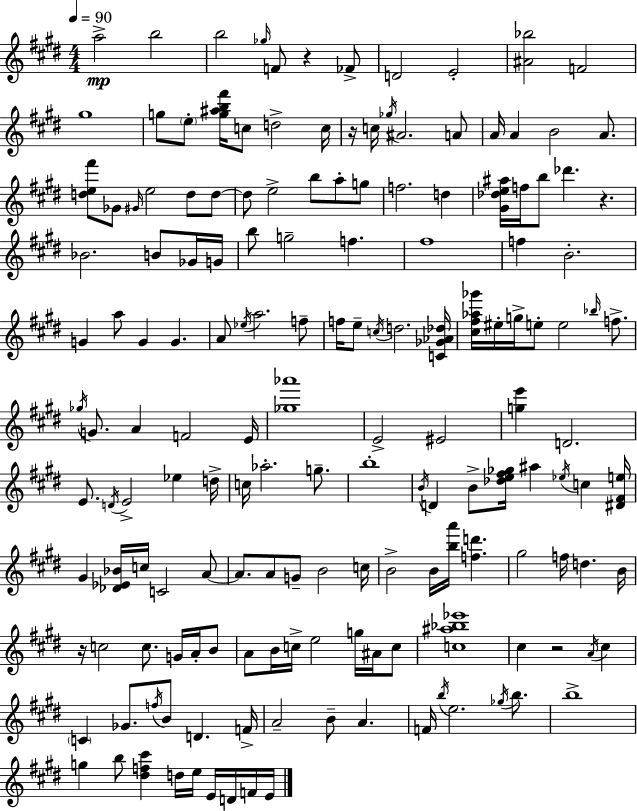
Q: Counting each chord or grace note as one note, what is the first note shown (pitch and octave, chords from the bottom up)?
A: A5